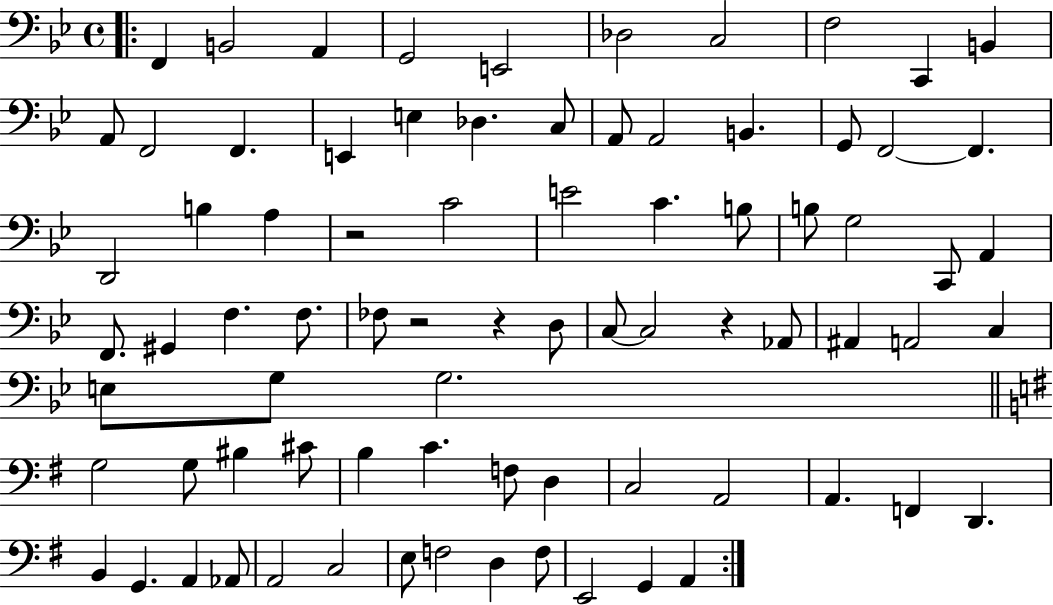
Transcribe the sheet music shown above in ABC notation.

X:1
T:
M:C
L:1/8
K:Bb clef=bass
|: F,,2 =B,,4 A,,2 | G,,4 =E,,4 | _D,4 C,4 | F,4 C,,2 =B,,2 |
A,, F,,4 F,,3 | =E,,2 =E,2 _D,3 C, | A,, A,,4 =B,,3 | G,, F,,4- F,,3 |
D,,4 =B,2 A,2 | z4 C4 | =E4 C3 =B, | =B, G,4 C,, A,,2 |
F,,3/2 ^G,,2 F,3 F,3/2 | _F, z4 z2 D, | C,- C,4 z2 _A,, | ^A,,2 =A,,4 C,2 |
=E, G, G,6 ||
K:Em clef=bass
G,4 G, ^B,2 ^C | B,2 C3 =F, D,2 | C,4 A,,4 | A,,3 =F,,2 D,,3 |
B,,2 G,,3 A,,2 _A,, | A,,4 C,4 | E, =F,4 D,2 =F, | E,,4 G,,2 A,,2 :|